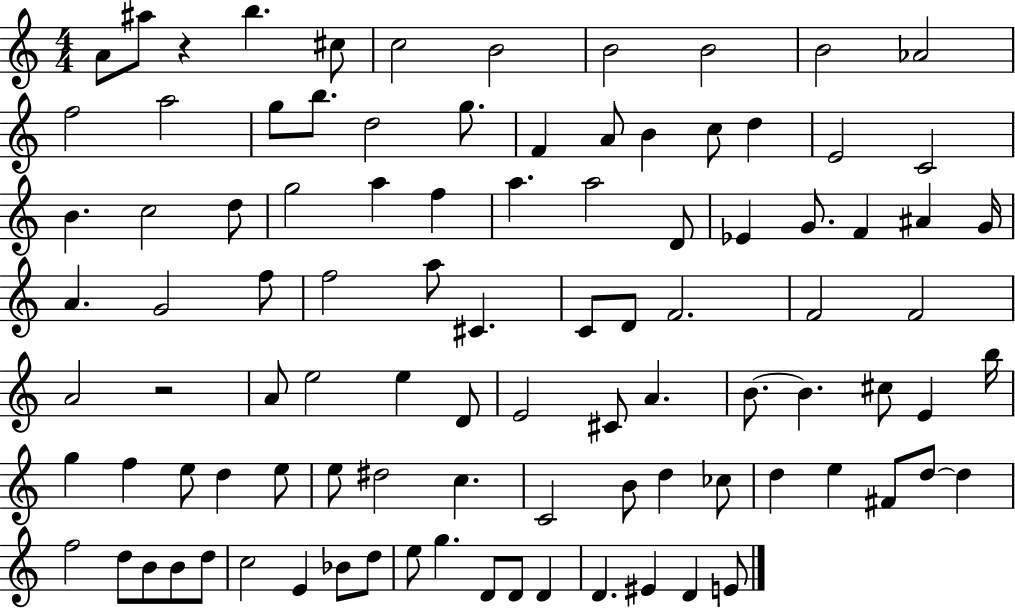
{
  \clef treble
  \numericTimeSignature
  \time 4/4
  \key c \major
  a'8 ais''8 r4 b''4. cis''8 | c''2 b'2 | b'2 b'2 | b'2 aes'2 | \break f''2 a''2 | g''8 b''8. d''2 g''8. | f'4 a'8 b'4 c''8 d''4 | e'2 c'2 | \break b'4. c''2 d''8 | g''2 a''4 f''4 | a''4. a''2 d'8 | ees'4 g'8. f'4 ais'4 g'16 | \break a'4. g'2 f''8 | f''2 a''8 cis'4. | c'8 d'8 f'2. | f'2 f'2 | \break a'2 r2 | a'8 e''2 e''4 d'8 | e'2 cis'8 a'4. | b'8.~ b'4. cis''8 e'4 b''16 | \break g''4 f''4 e''8 d''4 e''8 | e''8 dis''2 c''4. | c'2 b'8 d''4 ces''8 | d''4 e''4 fis'8 d''8~ d''4 | \break f''2 d''8 b'8 b'8 d''8 | c''2 e'4 bes'8 d''8 | e''8 g''4. d'8 d'8 d'4 | d'4. eis'4 d'4 e'8 | \break \bar "|."
}